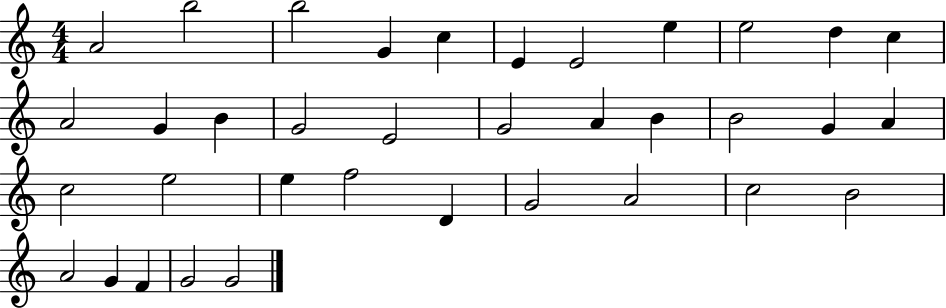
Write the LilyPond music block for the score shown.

{
  \clef treble
  \numericTimeSignature
  \time 4/4
  \key c \major
  a'2 b''2 | b''2 g'4 c''4 | e'4 e'2 e''4 | e''2 d''4 c''4 | \break a'2 g'4 b'4 | g'2 e'2 | g'2 a'4 b'4 | b'2 g'4 a'4 | \break c''2 e''2 | e''4 f''2 d'4 | g'2 a'2 | c''2 b'2 | \break a'2 g'4 f'4 | g'2 g'2 | \bar "|."
}